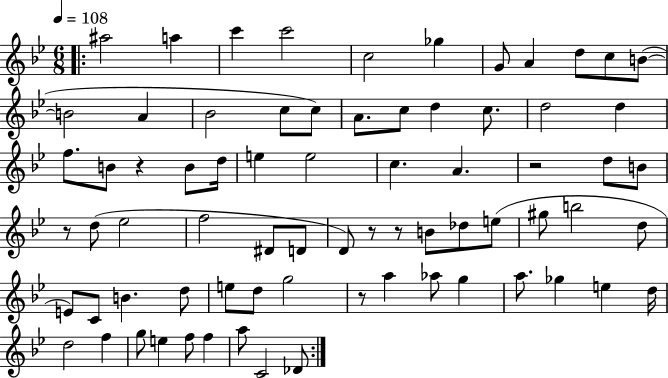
A#5/h A5/q C6/q C6/h C5/h Gb5/q G4/e A4/q D5/e C5/e B4/e B4/h A4/q Bb4/h C5/e C5/e A4/e. C5/e D5/q C5/e. D5/h D5/q F5/e. B4/e R/q B4/e D5/s E5/q E5/h C5/q. A4/q. R/h D5/e B4/e R/e D5/e Eb5/h F5/h D#4/e D4/e D4/e R/e R/e B4/e Db5/e E5/e G#5/e B5/h D5/e E4/e C4/e B4/q. D5/e E5/e D5/e G5/h R/e A5/q Ab5/e G5/q A5/e. Gb5/q E5/q D5/s D5/h F5/q G5/e E5/q F5/e F5/q A5/e C4/h Db4/e